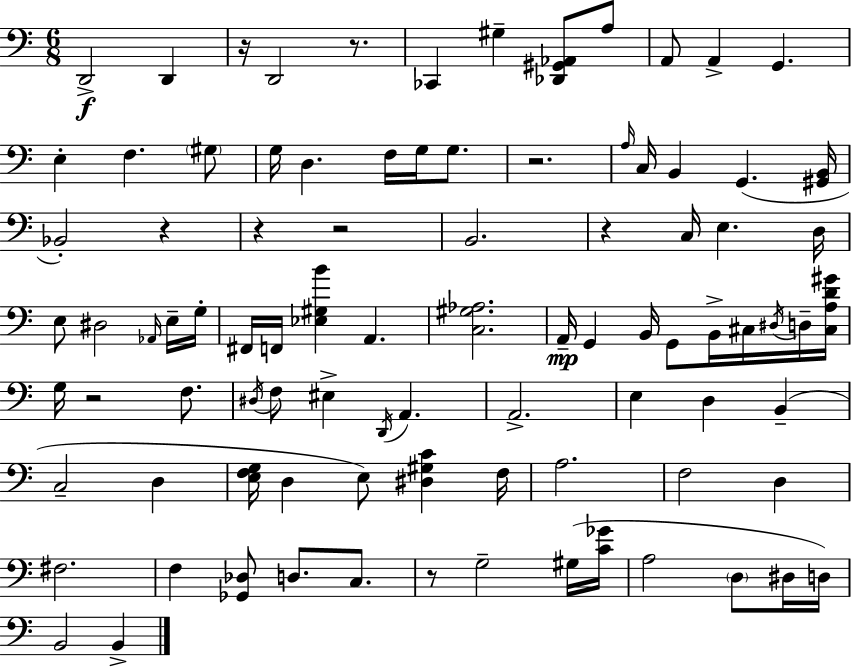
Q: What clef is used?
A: bass